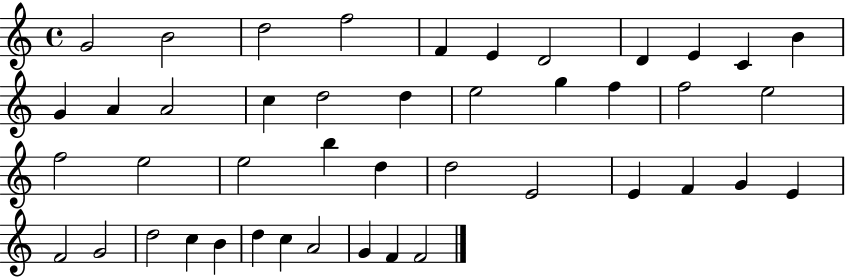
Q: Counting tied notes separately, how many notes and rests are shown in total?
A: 44